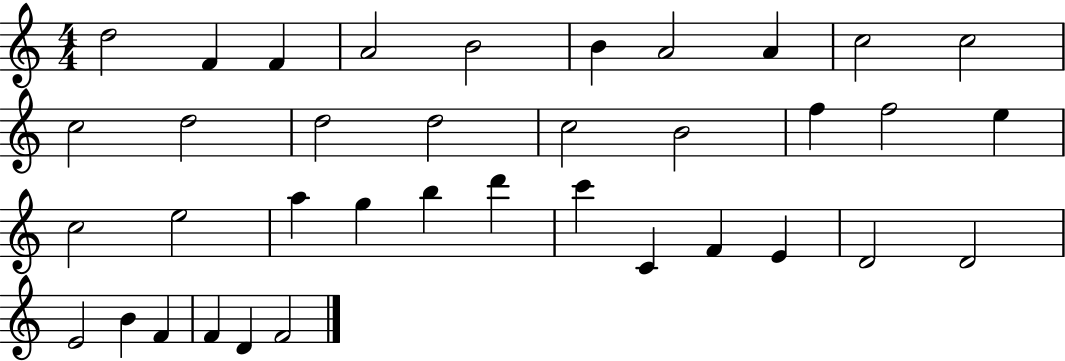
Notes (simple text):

D5/h F4/q F4/q A4/h B4/h B4/q A4/h A4/q C5/h C5/h C5/h D5/h D5/h D5/h C5/h B4/h F5/q F5/h E5/q C5/h E5/h A5/q G5/q B5/q D6/q C6/q C4/q F4/q E4/q D4/h D4/h E4/h B4/q F4/q F4/q D4/q F4/h